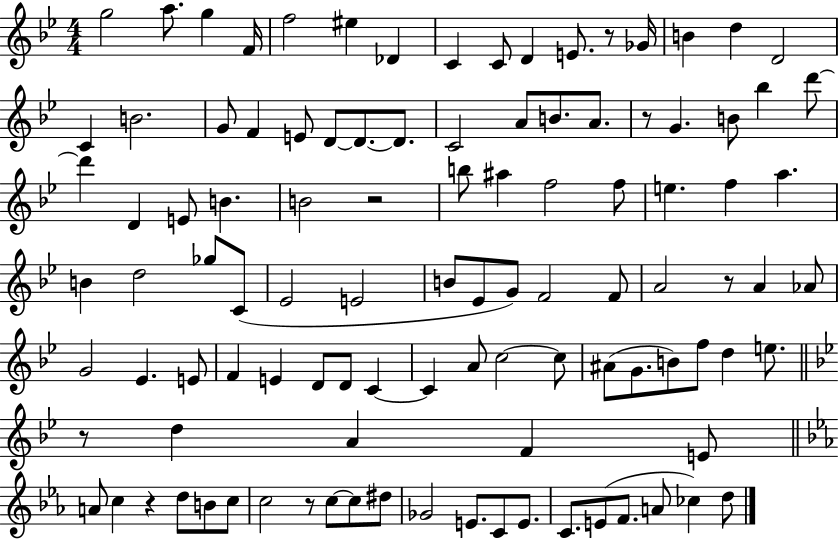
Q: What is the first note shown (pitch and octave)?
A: G5